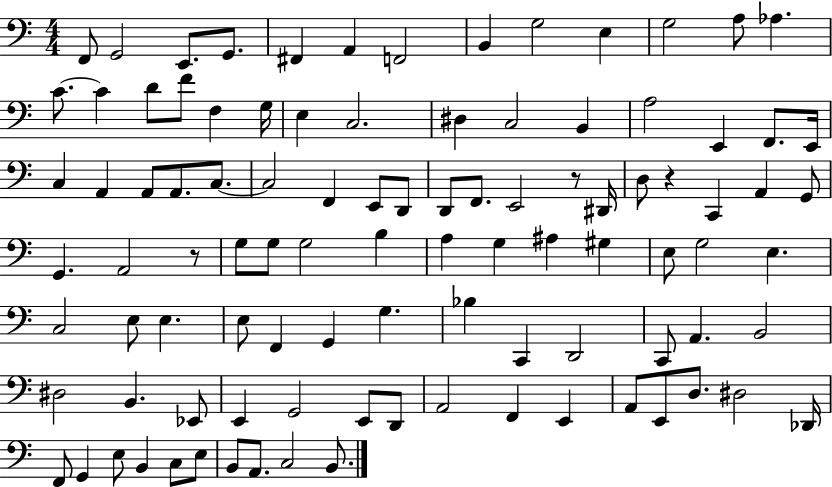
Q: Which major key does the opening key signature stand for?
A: C major